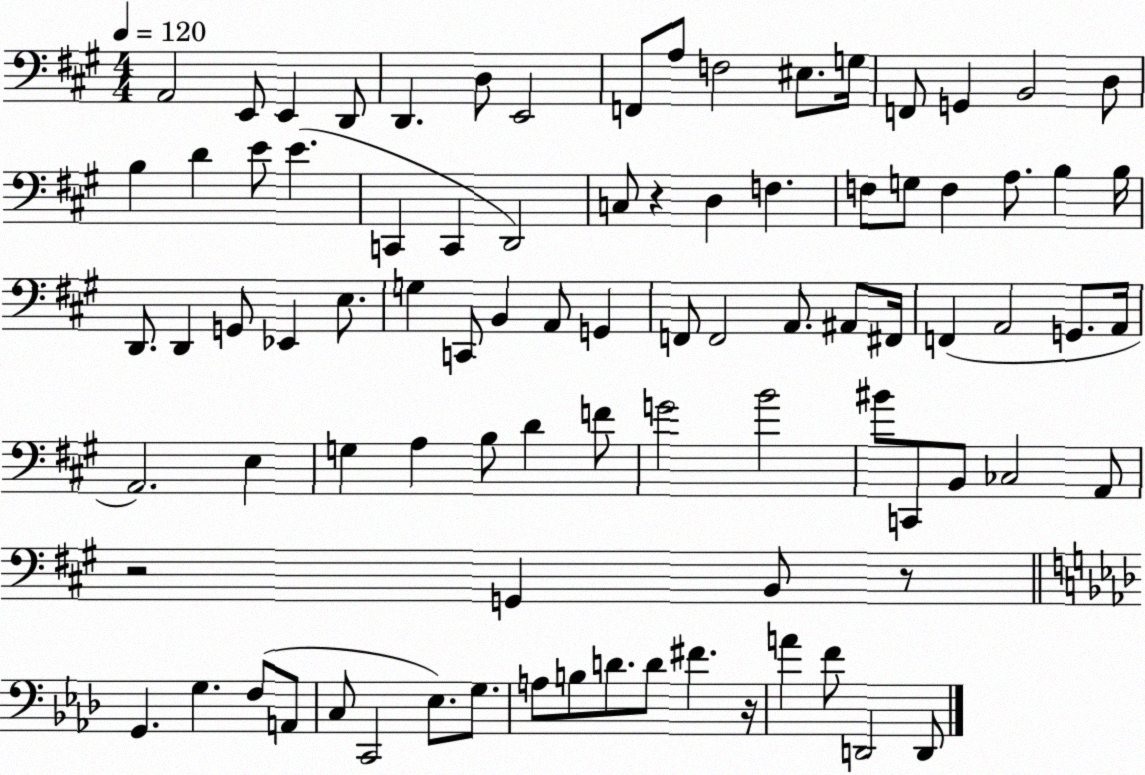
X:1
T:
M:4/4
L:1/8
Q:1/4=120
K:A clef=bass
A,,4 E,, E,,2 D,, | D,,3 D, E,,4 | =F,, A, =F,4 ^E,3/2 =G,/2 | =F,, =G,,2 B,,4 D, |
B,2 D2 E (E3 | =C,,2 =C,,2 D,,4) | =C, z2 D,2 =F,3 | =F, =G, =F,2 A,3/2 B,2 B,/2 |
D,,3/2 D,,2 =G,, _E,,2 =E,3/2 | =G,2 =C,, B,,2 A,, =G,,2 | =F,, =F,,4 A,,3/2 ^A,, ^F,,/2 | (=F,,2 A,,4 =G,,3/2 A,,/2 |
A,,6) E,2 | =G,2 A,2 B, D2 =F | =G4 B4 | ^B =C,, =B,, _C,4 A,, |
z4 =G,,2 B,, z ||
K:Ab clef=bass
G,,3 G,3 (F, =A,, | C, C,,4 E,3/2) G,3/2 | =A, =B, =D3/2 =D ^F3 z/2 | =A2 F =D,,4 =D,, |]